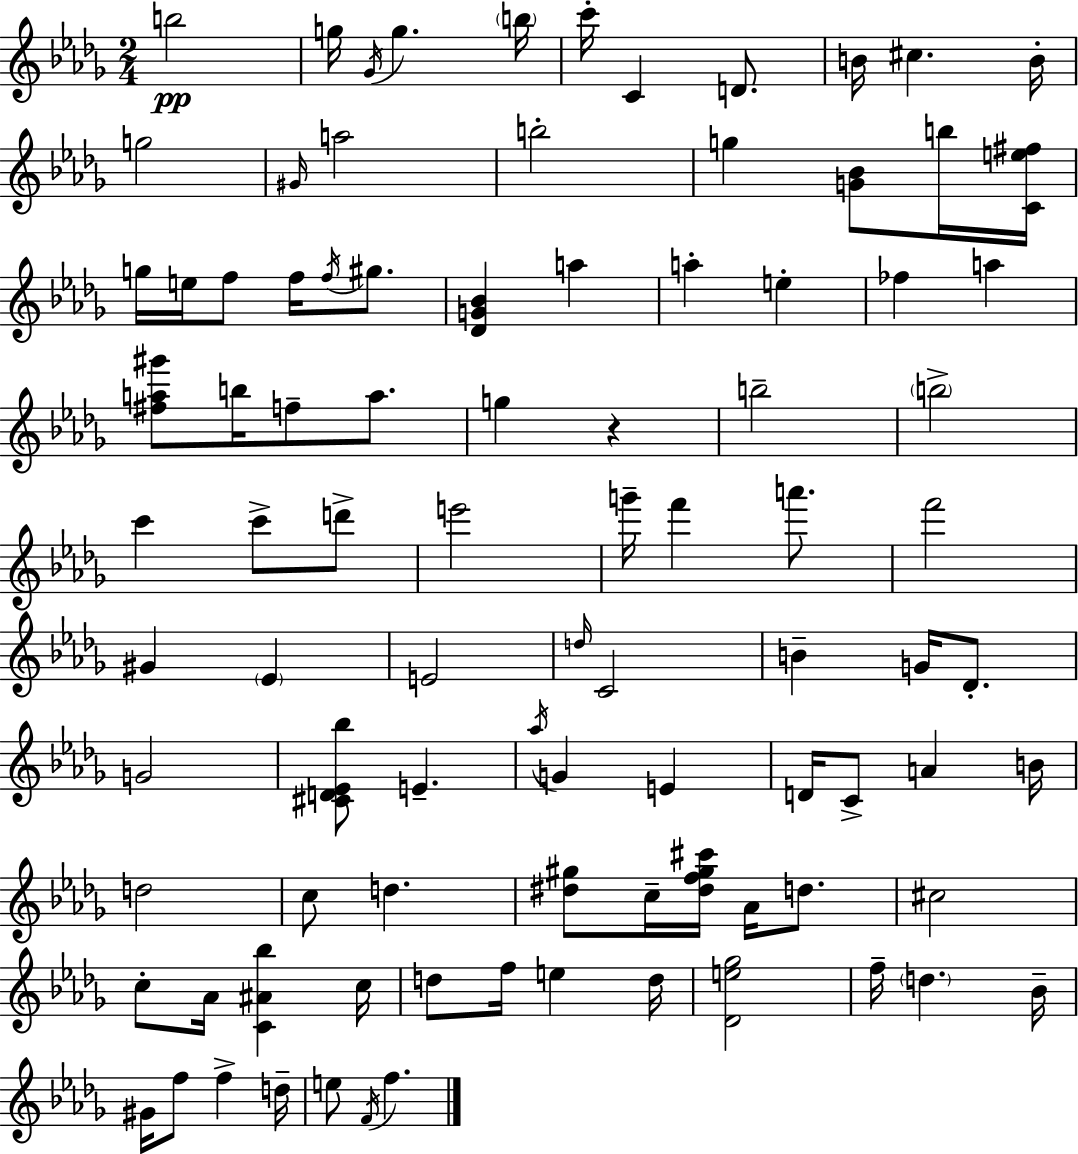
{
  \clef treble
  \numericTimeSignature
  \time 2/4
  \key bes \minor
  b''2\pp | g''16 \acciaccatura { ges'16 } g''4. \parenthesize b''16 | c'''16-. c'4 d'8. | b'16 cis''4. b'16-. | \break g''2 | \grace { gis'16 } a''2 | b''2-. | g''4 <g' bes'>8 b''16 <c' e'' fis''>16 | \break g''16 e''16 f''8 f''16 \acciaccatura { f''16 } gis''8. | <des' g' bes'>4 a''4 | a''4-. e''4-. | fes''4 a''4 | \break <fis'' a'' gis'''>8 b''16 f''8-- a''8. | g''4 r4 | b''2-- | \parenthesize b''2-> | \break c'''4 c'''8-> d'''8-> | e'''2 | g'''16-- f'''4 a'''8. | f'''2 | \break gis'4 \parenthesize ees'4 | e'2 | \grace { d''16 } c'2 | b'4-- g'16 des'8.-. | \break g'2 | <cis' d' ees' bes''>8 e'4.-- | \acciaccatura { aes''16 } g'4 e'4 | d'16 c'8-> a'4 b'16 | \break d''2 | c''8 d''4. | <dis'' gis''>8 c''16-- <dis'' f'' gis'' cis'''>16 aes'16 d''8. | cis''2 | \break c''8-. aes'16 <c' ais' bes''>4 c''16 | d''8 f''16 e''4 d''16 | <des' e'' ges''>2 | f''16-- \parenthesize d''4. bes'16-- | \break gis'16 f''8 f''4-> d''16-- | e''8 \acciaccatura { f'16 } f''4. | \bar "|."
}